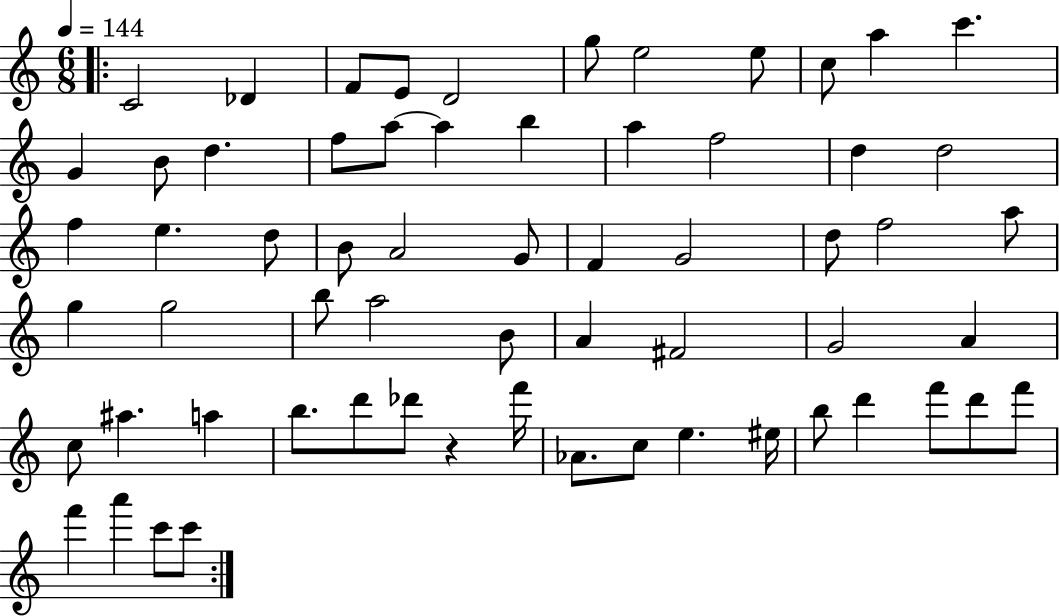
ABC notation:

X:1
T:
M:6/8
L:1/8
Q:1/4=144
K:C
|: C4 _D2 | F E D4 | g e4 e | c a2 c'3 |
G2 B d3 | f a- a2 b2 | a2 f4 | d2 d4 |
f2 e3 d | B A4 G | F2 G4 | d f4 a |
g2 g4 | b a4 B | A2 ^F4 | G4 A2 |
c ^a3 =a2 | b3/2 d' _d' z2 f'/2 | _A3/2 c e3 ^e/2 | b d'2 f' d' f' |
f'2 a'2 c' c' :|